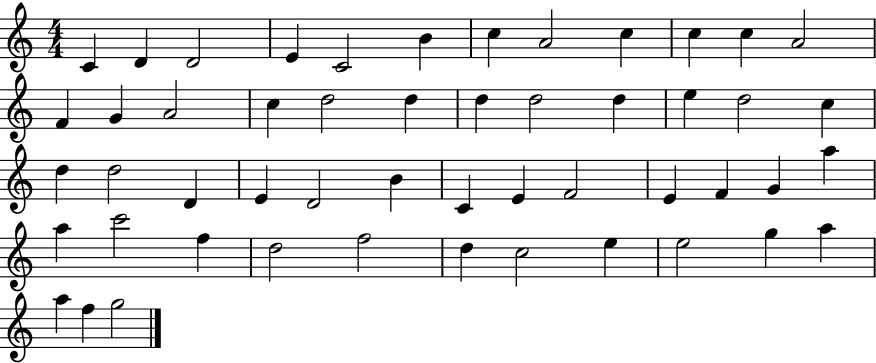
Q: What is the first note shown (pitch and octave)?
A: C4